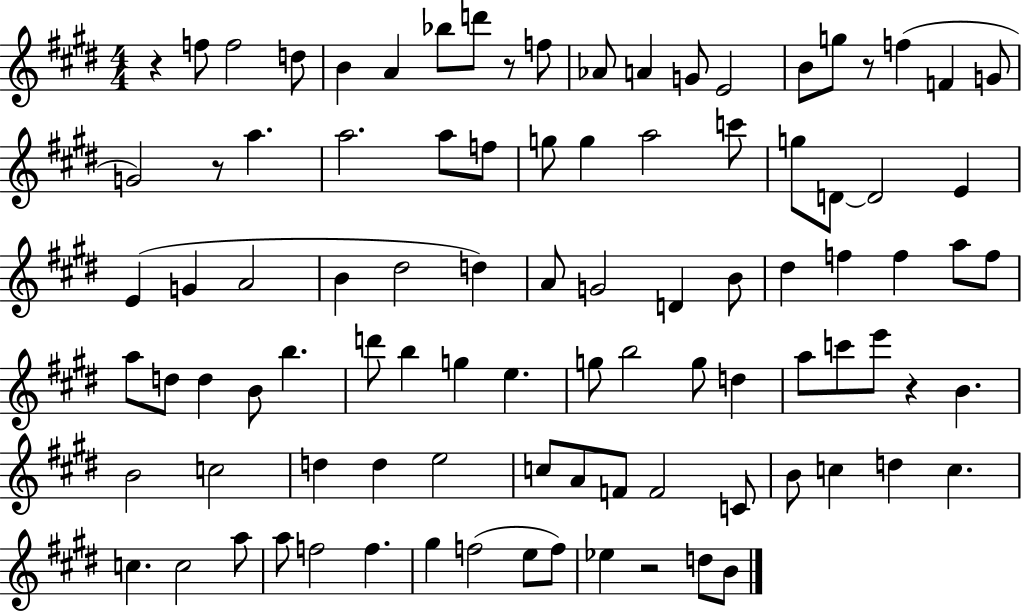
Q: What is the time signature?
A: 4/4